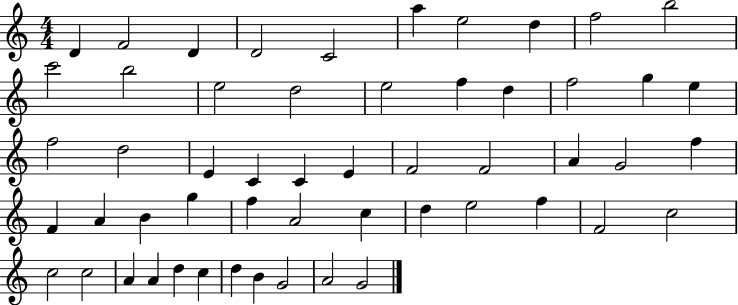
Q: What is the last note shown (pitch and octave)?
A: G4